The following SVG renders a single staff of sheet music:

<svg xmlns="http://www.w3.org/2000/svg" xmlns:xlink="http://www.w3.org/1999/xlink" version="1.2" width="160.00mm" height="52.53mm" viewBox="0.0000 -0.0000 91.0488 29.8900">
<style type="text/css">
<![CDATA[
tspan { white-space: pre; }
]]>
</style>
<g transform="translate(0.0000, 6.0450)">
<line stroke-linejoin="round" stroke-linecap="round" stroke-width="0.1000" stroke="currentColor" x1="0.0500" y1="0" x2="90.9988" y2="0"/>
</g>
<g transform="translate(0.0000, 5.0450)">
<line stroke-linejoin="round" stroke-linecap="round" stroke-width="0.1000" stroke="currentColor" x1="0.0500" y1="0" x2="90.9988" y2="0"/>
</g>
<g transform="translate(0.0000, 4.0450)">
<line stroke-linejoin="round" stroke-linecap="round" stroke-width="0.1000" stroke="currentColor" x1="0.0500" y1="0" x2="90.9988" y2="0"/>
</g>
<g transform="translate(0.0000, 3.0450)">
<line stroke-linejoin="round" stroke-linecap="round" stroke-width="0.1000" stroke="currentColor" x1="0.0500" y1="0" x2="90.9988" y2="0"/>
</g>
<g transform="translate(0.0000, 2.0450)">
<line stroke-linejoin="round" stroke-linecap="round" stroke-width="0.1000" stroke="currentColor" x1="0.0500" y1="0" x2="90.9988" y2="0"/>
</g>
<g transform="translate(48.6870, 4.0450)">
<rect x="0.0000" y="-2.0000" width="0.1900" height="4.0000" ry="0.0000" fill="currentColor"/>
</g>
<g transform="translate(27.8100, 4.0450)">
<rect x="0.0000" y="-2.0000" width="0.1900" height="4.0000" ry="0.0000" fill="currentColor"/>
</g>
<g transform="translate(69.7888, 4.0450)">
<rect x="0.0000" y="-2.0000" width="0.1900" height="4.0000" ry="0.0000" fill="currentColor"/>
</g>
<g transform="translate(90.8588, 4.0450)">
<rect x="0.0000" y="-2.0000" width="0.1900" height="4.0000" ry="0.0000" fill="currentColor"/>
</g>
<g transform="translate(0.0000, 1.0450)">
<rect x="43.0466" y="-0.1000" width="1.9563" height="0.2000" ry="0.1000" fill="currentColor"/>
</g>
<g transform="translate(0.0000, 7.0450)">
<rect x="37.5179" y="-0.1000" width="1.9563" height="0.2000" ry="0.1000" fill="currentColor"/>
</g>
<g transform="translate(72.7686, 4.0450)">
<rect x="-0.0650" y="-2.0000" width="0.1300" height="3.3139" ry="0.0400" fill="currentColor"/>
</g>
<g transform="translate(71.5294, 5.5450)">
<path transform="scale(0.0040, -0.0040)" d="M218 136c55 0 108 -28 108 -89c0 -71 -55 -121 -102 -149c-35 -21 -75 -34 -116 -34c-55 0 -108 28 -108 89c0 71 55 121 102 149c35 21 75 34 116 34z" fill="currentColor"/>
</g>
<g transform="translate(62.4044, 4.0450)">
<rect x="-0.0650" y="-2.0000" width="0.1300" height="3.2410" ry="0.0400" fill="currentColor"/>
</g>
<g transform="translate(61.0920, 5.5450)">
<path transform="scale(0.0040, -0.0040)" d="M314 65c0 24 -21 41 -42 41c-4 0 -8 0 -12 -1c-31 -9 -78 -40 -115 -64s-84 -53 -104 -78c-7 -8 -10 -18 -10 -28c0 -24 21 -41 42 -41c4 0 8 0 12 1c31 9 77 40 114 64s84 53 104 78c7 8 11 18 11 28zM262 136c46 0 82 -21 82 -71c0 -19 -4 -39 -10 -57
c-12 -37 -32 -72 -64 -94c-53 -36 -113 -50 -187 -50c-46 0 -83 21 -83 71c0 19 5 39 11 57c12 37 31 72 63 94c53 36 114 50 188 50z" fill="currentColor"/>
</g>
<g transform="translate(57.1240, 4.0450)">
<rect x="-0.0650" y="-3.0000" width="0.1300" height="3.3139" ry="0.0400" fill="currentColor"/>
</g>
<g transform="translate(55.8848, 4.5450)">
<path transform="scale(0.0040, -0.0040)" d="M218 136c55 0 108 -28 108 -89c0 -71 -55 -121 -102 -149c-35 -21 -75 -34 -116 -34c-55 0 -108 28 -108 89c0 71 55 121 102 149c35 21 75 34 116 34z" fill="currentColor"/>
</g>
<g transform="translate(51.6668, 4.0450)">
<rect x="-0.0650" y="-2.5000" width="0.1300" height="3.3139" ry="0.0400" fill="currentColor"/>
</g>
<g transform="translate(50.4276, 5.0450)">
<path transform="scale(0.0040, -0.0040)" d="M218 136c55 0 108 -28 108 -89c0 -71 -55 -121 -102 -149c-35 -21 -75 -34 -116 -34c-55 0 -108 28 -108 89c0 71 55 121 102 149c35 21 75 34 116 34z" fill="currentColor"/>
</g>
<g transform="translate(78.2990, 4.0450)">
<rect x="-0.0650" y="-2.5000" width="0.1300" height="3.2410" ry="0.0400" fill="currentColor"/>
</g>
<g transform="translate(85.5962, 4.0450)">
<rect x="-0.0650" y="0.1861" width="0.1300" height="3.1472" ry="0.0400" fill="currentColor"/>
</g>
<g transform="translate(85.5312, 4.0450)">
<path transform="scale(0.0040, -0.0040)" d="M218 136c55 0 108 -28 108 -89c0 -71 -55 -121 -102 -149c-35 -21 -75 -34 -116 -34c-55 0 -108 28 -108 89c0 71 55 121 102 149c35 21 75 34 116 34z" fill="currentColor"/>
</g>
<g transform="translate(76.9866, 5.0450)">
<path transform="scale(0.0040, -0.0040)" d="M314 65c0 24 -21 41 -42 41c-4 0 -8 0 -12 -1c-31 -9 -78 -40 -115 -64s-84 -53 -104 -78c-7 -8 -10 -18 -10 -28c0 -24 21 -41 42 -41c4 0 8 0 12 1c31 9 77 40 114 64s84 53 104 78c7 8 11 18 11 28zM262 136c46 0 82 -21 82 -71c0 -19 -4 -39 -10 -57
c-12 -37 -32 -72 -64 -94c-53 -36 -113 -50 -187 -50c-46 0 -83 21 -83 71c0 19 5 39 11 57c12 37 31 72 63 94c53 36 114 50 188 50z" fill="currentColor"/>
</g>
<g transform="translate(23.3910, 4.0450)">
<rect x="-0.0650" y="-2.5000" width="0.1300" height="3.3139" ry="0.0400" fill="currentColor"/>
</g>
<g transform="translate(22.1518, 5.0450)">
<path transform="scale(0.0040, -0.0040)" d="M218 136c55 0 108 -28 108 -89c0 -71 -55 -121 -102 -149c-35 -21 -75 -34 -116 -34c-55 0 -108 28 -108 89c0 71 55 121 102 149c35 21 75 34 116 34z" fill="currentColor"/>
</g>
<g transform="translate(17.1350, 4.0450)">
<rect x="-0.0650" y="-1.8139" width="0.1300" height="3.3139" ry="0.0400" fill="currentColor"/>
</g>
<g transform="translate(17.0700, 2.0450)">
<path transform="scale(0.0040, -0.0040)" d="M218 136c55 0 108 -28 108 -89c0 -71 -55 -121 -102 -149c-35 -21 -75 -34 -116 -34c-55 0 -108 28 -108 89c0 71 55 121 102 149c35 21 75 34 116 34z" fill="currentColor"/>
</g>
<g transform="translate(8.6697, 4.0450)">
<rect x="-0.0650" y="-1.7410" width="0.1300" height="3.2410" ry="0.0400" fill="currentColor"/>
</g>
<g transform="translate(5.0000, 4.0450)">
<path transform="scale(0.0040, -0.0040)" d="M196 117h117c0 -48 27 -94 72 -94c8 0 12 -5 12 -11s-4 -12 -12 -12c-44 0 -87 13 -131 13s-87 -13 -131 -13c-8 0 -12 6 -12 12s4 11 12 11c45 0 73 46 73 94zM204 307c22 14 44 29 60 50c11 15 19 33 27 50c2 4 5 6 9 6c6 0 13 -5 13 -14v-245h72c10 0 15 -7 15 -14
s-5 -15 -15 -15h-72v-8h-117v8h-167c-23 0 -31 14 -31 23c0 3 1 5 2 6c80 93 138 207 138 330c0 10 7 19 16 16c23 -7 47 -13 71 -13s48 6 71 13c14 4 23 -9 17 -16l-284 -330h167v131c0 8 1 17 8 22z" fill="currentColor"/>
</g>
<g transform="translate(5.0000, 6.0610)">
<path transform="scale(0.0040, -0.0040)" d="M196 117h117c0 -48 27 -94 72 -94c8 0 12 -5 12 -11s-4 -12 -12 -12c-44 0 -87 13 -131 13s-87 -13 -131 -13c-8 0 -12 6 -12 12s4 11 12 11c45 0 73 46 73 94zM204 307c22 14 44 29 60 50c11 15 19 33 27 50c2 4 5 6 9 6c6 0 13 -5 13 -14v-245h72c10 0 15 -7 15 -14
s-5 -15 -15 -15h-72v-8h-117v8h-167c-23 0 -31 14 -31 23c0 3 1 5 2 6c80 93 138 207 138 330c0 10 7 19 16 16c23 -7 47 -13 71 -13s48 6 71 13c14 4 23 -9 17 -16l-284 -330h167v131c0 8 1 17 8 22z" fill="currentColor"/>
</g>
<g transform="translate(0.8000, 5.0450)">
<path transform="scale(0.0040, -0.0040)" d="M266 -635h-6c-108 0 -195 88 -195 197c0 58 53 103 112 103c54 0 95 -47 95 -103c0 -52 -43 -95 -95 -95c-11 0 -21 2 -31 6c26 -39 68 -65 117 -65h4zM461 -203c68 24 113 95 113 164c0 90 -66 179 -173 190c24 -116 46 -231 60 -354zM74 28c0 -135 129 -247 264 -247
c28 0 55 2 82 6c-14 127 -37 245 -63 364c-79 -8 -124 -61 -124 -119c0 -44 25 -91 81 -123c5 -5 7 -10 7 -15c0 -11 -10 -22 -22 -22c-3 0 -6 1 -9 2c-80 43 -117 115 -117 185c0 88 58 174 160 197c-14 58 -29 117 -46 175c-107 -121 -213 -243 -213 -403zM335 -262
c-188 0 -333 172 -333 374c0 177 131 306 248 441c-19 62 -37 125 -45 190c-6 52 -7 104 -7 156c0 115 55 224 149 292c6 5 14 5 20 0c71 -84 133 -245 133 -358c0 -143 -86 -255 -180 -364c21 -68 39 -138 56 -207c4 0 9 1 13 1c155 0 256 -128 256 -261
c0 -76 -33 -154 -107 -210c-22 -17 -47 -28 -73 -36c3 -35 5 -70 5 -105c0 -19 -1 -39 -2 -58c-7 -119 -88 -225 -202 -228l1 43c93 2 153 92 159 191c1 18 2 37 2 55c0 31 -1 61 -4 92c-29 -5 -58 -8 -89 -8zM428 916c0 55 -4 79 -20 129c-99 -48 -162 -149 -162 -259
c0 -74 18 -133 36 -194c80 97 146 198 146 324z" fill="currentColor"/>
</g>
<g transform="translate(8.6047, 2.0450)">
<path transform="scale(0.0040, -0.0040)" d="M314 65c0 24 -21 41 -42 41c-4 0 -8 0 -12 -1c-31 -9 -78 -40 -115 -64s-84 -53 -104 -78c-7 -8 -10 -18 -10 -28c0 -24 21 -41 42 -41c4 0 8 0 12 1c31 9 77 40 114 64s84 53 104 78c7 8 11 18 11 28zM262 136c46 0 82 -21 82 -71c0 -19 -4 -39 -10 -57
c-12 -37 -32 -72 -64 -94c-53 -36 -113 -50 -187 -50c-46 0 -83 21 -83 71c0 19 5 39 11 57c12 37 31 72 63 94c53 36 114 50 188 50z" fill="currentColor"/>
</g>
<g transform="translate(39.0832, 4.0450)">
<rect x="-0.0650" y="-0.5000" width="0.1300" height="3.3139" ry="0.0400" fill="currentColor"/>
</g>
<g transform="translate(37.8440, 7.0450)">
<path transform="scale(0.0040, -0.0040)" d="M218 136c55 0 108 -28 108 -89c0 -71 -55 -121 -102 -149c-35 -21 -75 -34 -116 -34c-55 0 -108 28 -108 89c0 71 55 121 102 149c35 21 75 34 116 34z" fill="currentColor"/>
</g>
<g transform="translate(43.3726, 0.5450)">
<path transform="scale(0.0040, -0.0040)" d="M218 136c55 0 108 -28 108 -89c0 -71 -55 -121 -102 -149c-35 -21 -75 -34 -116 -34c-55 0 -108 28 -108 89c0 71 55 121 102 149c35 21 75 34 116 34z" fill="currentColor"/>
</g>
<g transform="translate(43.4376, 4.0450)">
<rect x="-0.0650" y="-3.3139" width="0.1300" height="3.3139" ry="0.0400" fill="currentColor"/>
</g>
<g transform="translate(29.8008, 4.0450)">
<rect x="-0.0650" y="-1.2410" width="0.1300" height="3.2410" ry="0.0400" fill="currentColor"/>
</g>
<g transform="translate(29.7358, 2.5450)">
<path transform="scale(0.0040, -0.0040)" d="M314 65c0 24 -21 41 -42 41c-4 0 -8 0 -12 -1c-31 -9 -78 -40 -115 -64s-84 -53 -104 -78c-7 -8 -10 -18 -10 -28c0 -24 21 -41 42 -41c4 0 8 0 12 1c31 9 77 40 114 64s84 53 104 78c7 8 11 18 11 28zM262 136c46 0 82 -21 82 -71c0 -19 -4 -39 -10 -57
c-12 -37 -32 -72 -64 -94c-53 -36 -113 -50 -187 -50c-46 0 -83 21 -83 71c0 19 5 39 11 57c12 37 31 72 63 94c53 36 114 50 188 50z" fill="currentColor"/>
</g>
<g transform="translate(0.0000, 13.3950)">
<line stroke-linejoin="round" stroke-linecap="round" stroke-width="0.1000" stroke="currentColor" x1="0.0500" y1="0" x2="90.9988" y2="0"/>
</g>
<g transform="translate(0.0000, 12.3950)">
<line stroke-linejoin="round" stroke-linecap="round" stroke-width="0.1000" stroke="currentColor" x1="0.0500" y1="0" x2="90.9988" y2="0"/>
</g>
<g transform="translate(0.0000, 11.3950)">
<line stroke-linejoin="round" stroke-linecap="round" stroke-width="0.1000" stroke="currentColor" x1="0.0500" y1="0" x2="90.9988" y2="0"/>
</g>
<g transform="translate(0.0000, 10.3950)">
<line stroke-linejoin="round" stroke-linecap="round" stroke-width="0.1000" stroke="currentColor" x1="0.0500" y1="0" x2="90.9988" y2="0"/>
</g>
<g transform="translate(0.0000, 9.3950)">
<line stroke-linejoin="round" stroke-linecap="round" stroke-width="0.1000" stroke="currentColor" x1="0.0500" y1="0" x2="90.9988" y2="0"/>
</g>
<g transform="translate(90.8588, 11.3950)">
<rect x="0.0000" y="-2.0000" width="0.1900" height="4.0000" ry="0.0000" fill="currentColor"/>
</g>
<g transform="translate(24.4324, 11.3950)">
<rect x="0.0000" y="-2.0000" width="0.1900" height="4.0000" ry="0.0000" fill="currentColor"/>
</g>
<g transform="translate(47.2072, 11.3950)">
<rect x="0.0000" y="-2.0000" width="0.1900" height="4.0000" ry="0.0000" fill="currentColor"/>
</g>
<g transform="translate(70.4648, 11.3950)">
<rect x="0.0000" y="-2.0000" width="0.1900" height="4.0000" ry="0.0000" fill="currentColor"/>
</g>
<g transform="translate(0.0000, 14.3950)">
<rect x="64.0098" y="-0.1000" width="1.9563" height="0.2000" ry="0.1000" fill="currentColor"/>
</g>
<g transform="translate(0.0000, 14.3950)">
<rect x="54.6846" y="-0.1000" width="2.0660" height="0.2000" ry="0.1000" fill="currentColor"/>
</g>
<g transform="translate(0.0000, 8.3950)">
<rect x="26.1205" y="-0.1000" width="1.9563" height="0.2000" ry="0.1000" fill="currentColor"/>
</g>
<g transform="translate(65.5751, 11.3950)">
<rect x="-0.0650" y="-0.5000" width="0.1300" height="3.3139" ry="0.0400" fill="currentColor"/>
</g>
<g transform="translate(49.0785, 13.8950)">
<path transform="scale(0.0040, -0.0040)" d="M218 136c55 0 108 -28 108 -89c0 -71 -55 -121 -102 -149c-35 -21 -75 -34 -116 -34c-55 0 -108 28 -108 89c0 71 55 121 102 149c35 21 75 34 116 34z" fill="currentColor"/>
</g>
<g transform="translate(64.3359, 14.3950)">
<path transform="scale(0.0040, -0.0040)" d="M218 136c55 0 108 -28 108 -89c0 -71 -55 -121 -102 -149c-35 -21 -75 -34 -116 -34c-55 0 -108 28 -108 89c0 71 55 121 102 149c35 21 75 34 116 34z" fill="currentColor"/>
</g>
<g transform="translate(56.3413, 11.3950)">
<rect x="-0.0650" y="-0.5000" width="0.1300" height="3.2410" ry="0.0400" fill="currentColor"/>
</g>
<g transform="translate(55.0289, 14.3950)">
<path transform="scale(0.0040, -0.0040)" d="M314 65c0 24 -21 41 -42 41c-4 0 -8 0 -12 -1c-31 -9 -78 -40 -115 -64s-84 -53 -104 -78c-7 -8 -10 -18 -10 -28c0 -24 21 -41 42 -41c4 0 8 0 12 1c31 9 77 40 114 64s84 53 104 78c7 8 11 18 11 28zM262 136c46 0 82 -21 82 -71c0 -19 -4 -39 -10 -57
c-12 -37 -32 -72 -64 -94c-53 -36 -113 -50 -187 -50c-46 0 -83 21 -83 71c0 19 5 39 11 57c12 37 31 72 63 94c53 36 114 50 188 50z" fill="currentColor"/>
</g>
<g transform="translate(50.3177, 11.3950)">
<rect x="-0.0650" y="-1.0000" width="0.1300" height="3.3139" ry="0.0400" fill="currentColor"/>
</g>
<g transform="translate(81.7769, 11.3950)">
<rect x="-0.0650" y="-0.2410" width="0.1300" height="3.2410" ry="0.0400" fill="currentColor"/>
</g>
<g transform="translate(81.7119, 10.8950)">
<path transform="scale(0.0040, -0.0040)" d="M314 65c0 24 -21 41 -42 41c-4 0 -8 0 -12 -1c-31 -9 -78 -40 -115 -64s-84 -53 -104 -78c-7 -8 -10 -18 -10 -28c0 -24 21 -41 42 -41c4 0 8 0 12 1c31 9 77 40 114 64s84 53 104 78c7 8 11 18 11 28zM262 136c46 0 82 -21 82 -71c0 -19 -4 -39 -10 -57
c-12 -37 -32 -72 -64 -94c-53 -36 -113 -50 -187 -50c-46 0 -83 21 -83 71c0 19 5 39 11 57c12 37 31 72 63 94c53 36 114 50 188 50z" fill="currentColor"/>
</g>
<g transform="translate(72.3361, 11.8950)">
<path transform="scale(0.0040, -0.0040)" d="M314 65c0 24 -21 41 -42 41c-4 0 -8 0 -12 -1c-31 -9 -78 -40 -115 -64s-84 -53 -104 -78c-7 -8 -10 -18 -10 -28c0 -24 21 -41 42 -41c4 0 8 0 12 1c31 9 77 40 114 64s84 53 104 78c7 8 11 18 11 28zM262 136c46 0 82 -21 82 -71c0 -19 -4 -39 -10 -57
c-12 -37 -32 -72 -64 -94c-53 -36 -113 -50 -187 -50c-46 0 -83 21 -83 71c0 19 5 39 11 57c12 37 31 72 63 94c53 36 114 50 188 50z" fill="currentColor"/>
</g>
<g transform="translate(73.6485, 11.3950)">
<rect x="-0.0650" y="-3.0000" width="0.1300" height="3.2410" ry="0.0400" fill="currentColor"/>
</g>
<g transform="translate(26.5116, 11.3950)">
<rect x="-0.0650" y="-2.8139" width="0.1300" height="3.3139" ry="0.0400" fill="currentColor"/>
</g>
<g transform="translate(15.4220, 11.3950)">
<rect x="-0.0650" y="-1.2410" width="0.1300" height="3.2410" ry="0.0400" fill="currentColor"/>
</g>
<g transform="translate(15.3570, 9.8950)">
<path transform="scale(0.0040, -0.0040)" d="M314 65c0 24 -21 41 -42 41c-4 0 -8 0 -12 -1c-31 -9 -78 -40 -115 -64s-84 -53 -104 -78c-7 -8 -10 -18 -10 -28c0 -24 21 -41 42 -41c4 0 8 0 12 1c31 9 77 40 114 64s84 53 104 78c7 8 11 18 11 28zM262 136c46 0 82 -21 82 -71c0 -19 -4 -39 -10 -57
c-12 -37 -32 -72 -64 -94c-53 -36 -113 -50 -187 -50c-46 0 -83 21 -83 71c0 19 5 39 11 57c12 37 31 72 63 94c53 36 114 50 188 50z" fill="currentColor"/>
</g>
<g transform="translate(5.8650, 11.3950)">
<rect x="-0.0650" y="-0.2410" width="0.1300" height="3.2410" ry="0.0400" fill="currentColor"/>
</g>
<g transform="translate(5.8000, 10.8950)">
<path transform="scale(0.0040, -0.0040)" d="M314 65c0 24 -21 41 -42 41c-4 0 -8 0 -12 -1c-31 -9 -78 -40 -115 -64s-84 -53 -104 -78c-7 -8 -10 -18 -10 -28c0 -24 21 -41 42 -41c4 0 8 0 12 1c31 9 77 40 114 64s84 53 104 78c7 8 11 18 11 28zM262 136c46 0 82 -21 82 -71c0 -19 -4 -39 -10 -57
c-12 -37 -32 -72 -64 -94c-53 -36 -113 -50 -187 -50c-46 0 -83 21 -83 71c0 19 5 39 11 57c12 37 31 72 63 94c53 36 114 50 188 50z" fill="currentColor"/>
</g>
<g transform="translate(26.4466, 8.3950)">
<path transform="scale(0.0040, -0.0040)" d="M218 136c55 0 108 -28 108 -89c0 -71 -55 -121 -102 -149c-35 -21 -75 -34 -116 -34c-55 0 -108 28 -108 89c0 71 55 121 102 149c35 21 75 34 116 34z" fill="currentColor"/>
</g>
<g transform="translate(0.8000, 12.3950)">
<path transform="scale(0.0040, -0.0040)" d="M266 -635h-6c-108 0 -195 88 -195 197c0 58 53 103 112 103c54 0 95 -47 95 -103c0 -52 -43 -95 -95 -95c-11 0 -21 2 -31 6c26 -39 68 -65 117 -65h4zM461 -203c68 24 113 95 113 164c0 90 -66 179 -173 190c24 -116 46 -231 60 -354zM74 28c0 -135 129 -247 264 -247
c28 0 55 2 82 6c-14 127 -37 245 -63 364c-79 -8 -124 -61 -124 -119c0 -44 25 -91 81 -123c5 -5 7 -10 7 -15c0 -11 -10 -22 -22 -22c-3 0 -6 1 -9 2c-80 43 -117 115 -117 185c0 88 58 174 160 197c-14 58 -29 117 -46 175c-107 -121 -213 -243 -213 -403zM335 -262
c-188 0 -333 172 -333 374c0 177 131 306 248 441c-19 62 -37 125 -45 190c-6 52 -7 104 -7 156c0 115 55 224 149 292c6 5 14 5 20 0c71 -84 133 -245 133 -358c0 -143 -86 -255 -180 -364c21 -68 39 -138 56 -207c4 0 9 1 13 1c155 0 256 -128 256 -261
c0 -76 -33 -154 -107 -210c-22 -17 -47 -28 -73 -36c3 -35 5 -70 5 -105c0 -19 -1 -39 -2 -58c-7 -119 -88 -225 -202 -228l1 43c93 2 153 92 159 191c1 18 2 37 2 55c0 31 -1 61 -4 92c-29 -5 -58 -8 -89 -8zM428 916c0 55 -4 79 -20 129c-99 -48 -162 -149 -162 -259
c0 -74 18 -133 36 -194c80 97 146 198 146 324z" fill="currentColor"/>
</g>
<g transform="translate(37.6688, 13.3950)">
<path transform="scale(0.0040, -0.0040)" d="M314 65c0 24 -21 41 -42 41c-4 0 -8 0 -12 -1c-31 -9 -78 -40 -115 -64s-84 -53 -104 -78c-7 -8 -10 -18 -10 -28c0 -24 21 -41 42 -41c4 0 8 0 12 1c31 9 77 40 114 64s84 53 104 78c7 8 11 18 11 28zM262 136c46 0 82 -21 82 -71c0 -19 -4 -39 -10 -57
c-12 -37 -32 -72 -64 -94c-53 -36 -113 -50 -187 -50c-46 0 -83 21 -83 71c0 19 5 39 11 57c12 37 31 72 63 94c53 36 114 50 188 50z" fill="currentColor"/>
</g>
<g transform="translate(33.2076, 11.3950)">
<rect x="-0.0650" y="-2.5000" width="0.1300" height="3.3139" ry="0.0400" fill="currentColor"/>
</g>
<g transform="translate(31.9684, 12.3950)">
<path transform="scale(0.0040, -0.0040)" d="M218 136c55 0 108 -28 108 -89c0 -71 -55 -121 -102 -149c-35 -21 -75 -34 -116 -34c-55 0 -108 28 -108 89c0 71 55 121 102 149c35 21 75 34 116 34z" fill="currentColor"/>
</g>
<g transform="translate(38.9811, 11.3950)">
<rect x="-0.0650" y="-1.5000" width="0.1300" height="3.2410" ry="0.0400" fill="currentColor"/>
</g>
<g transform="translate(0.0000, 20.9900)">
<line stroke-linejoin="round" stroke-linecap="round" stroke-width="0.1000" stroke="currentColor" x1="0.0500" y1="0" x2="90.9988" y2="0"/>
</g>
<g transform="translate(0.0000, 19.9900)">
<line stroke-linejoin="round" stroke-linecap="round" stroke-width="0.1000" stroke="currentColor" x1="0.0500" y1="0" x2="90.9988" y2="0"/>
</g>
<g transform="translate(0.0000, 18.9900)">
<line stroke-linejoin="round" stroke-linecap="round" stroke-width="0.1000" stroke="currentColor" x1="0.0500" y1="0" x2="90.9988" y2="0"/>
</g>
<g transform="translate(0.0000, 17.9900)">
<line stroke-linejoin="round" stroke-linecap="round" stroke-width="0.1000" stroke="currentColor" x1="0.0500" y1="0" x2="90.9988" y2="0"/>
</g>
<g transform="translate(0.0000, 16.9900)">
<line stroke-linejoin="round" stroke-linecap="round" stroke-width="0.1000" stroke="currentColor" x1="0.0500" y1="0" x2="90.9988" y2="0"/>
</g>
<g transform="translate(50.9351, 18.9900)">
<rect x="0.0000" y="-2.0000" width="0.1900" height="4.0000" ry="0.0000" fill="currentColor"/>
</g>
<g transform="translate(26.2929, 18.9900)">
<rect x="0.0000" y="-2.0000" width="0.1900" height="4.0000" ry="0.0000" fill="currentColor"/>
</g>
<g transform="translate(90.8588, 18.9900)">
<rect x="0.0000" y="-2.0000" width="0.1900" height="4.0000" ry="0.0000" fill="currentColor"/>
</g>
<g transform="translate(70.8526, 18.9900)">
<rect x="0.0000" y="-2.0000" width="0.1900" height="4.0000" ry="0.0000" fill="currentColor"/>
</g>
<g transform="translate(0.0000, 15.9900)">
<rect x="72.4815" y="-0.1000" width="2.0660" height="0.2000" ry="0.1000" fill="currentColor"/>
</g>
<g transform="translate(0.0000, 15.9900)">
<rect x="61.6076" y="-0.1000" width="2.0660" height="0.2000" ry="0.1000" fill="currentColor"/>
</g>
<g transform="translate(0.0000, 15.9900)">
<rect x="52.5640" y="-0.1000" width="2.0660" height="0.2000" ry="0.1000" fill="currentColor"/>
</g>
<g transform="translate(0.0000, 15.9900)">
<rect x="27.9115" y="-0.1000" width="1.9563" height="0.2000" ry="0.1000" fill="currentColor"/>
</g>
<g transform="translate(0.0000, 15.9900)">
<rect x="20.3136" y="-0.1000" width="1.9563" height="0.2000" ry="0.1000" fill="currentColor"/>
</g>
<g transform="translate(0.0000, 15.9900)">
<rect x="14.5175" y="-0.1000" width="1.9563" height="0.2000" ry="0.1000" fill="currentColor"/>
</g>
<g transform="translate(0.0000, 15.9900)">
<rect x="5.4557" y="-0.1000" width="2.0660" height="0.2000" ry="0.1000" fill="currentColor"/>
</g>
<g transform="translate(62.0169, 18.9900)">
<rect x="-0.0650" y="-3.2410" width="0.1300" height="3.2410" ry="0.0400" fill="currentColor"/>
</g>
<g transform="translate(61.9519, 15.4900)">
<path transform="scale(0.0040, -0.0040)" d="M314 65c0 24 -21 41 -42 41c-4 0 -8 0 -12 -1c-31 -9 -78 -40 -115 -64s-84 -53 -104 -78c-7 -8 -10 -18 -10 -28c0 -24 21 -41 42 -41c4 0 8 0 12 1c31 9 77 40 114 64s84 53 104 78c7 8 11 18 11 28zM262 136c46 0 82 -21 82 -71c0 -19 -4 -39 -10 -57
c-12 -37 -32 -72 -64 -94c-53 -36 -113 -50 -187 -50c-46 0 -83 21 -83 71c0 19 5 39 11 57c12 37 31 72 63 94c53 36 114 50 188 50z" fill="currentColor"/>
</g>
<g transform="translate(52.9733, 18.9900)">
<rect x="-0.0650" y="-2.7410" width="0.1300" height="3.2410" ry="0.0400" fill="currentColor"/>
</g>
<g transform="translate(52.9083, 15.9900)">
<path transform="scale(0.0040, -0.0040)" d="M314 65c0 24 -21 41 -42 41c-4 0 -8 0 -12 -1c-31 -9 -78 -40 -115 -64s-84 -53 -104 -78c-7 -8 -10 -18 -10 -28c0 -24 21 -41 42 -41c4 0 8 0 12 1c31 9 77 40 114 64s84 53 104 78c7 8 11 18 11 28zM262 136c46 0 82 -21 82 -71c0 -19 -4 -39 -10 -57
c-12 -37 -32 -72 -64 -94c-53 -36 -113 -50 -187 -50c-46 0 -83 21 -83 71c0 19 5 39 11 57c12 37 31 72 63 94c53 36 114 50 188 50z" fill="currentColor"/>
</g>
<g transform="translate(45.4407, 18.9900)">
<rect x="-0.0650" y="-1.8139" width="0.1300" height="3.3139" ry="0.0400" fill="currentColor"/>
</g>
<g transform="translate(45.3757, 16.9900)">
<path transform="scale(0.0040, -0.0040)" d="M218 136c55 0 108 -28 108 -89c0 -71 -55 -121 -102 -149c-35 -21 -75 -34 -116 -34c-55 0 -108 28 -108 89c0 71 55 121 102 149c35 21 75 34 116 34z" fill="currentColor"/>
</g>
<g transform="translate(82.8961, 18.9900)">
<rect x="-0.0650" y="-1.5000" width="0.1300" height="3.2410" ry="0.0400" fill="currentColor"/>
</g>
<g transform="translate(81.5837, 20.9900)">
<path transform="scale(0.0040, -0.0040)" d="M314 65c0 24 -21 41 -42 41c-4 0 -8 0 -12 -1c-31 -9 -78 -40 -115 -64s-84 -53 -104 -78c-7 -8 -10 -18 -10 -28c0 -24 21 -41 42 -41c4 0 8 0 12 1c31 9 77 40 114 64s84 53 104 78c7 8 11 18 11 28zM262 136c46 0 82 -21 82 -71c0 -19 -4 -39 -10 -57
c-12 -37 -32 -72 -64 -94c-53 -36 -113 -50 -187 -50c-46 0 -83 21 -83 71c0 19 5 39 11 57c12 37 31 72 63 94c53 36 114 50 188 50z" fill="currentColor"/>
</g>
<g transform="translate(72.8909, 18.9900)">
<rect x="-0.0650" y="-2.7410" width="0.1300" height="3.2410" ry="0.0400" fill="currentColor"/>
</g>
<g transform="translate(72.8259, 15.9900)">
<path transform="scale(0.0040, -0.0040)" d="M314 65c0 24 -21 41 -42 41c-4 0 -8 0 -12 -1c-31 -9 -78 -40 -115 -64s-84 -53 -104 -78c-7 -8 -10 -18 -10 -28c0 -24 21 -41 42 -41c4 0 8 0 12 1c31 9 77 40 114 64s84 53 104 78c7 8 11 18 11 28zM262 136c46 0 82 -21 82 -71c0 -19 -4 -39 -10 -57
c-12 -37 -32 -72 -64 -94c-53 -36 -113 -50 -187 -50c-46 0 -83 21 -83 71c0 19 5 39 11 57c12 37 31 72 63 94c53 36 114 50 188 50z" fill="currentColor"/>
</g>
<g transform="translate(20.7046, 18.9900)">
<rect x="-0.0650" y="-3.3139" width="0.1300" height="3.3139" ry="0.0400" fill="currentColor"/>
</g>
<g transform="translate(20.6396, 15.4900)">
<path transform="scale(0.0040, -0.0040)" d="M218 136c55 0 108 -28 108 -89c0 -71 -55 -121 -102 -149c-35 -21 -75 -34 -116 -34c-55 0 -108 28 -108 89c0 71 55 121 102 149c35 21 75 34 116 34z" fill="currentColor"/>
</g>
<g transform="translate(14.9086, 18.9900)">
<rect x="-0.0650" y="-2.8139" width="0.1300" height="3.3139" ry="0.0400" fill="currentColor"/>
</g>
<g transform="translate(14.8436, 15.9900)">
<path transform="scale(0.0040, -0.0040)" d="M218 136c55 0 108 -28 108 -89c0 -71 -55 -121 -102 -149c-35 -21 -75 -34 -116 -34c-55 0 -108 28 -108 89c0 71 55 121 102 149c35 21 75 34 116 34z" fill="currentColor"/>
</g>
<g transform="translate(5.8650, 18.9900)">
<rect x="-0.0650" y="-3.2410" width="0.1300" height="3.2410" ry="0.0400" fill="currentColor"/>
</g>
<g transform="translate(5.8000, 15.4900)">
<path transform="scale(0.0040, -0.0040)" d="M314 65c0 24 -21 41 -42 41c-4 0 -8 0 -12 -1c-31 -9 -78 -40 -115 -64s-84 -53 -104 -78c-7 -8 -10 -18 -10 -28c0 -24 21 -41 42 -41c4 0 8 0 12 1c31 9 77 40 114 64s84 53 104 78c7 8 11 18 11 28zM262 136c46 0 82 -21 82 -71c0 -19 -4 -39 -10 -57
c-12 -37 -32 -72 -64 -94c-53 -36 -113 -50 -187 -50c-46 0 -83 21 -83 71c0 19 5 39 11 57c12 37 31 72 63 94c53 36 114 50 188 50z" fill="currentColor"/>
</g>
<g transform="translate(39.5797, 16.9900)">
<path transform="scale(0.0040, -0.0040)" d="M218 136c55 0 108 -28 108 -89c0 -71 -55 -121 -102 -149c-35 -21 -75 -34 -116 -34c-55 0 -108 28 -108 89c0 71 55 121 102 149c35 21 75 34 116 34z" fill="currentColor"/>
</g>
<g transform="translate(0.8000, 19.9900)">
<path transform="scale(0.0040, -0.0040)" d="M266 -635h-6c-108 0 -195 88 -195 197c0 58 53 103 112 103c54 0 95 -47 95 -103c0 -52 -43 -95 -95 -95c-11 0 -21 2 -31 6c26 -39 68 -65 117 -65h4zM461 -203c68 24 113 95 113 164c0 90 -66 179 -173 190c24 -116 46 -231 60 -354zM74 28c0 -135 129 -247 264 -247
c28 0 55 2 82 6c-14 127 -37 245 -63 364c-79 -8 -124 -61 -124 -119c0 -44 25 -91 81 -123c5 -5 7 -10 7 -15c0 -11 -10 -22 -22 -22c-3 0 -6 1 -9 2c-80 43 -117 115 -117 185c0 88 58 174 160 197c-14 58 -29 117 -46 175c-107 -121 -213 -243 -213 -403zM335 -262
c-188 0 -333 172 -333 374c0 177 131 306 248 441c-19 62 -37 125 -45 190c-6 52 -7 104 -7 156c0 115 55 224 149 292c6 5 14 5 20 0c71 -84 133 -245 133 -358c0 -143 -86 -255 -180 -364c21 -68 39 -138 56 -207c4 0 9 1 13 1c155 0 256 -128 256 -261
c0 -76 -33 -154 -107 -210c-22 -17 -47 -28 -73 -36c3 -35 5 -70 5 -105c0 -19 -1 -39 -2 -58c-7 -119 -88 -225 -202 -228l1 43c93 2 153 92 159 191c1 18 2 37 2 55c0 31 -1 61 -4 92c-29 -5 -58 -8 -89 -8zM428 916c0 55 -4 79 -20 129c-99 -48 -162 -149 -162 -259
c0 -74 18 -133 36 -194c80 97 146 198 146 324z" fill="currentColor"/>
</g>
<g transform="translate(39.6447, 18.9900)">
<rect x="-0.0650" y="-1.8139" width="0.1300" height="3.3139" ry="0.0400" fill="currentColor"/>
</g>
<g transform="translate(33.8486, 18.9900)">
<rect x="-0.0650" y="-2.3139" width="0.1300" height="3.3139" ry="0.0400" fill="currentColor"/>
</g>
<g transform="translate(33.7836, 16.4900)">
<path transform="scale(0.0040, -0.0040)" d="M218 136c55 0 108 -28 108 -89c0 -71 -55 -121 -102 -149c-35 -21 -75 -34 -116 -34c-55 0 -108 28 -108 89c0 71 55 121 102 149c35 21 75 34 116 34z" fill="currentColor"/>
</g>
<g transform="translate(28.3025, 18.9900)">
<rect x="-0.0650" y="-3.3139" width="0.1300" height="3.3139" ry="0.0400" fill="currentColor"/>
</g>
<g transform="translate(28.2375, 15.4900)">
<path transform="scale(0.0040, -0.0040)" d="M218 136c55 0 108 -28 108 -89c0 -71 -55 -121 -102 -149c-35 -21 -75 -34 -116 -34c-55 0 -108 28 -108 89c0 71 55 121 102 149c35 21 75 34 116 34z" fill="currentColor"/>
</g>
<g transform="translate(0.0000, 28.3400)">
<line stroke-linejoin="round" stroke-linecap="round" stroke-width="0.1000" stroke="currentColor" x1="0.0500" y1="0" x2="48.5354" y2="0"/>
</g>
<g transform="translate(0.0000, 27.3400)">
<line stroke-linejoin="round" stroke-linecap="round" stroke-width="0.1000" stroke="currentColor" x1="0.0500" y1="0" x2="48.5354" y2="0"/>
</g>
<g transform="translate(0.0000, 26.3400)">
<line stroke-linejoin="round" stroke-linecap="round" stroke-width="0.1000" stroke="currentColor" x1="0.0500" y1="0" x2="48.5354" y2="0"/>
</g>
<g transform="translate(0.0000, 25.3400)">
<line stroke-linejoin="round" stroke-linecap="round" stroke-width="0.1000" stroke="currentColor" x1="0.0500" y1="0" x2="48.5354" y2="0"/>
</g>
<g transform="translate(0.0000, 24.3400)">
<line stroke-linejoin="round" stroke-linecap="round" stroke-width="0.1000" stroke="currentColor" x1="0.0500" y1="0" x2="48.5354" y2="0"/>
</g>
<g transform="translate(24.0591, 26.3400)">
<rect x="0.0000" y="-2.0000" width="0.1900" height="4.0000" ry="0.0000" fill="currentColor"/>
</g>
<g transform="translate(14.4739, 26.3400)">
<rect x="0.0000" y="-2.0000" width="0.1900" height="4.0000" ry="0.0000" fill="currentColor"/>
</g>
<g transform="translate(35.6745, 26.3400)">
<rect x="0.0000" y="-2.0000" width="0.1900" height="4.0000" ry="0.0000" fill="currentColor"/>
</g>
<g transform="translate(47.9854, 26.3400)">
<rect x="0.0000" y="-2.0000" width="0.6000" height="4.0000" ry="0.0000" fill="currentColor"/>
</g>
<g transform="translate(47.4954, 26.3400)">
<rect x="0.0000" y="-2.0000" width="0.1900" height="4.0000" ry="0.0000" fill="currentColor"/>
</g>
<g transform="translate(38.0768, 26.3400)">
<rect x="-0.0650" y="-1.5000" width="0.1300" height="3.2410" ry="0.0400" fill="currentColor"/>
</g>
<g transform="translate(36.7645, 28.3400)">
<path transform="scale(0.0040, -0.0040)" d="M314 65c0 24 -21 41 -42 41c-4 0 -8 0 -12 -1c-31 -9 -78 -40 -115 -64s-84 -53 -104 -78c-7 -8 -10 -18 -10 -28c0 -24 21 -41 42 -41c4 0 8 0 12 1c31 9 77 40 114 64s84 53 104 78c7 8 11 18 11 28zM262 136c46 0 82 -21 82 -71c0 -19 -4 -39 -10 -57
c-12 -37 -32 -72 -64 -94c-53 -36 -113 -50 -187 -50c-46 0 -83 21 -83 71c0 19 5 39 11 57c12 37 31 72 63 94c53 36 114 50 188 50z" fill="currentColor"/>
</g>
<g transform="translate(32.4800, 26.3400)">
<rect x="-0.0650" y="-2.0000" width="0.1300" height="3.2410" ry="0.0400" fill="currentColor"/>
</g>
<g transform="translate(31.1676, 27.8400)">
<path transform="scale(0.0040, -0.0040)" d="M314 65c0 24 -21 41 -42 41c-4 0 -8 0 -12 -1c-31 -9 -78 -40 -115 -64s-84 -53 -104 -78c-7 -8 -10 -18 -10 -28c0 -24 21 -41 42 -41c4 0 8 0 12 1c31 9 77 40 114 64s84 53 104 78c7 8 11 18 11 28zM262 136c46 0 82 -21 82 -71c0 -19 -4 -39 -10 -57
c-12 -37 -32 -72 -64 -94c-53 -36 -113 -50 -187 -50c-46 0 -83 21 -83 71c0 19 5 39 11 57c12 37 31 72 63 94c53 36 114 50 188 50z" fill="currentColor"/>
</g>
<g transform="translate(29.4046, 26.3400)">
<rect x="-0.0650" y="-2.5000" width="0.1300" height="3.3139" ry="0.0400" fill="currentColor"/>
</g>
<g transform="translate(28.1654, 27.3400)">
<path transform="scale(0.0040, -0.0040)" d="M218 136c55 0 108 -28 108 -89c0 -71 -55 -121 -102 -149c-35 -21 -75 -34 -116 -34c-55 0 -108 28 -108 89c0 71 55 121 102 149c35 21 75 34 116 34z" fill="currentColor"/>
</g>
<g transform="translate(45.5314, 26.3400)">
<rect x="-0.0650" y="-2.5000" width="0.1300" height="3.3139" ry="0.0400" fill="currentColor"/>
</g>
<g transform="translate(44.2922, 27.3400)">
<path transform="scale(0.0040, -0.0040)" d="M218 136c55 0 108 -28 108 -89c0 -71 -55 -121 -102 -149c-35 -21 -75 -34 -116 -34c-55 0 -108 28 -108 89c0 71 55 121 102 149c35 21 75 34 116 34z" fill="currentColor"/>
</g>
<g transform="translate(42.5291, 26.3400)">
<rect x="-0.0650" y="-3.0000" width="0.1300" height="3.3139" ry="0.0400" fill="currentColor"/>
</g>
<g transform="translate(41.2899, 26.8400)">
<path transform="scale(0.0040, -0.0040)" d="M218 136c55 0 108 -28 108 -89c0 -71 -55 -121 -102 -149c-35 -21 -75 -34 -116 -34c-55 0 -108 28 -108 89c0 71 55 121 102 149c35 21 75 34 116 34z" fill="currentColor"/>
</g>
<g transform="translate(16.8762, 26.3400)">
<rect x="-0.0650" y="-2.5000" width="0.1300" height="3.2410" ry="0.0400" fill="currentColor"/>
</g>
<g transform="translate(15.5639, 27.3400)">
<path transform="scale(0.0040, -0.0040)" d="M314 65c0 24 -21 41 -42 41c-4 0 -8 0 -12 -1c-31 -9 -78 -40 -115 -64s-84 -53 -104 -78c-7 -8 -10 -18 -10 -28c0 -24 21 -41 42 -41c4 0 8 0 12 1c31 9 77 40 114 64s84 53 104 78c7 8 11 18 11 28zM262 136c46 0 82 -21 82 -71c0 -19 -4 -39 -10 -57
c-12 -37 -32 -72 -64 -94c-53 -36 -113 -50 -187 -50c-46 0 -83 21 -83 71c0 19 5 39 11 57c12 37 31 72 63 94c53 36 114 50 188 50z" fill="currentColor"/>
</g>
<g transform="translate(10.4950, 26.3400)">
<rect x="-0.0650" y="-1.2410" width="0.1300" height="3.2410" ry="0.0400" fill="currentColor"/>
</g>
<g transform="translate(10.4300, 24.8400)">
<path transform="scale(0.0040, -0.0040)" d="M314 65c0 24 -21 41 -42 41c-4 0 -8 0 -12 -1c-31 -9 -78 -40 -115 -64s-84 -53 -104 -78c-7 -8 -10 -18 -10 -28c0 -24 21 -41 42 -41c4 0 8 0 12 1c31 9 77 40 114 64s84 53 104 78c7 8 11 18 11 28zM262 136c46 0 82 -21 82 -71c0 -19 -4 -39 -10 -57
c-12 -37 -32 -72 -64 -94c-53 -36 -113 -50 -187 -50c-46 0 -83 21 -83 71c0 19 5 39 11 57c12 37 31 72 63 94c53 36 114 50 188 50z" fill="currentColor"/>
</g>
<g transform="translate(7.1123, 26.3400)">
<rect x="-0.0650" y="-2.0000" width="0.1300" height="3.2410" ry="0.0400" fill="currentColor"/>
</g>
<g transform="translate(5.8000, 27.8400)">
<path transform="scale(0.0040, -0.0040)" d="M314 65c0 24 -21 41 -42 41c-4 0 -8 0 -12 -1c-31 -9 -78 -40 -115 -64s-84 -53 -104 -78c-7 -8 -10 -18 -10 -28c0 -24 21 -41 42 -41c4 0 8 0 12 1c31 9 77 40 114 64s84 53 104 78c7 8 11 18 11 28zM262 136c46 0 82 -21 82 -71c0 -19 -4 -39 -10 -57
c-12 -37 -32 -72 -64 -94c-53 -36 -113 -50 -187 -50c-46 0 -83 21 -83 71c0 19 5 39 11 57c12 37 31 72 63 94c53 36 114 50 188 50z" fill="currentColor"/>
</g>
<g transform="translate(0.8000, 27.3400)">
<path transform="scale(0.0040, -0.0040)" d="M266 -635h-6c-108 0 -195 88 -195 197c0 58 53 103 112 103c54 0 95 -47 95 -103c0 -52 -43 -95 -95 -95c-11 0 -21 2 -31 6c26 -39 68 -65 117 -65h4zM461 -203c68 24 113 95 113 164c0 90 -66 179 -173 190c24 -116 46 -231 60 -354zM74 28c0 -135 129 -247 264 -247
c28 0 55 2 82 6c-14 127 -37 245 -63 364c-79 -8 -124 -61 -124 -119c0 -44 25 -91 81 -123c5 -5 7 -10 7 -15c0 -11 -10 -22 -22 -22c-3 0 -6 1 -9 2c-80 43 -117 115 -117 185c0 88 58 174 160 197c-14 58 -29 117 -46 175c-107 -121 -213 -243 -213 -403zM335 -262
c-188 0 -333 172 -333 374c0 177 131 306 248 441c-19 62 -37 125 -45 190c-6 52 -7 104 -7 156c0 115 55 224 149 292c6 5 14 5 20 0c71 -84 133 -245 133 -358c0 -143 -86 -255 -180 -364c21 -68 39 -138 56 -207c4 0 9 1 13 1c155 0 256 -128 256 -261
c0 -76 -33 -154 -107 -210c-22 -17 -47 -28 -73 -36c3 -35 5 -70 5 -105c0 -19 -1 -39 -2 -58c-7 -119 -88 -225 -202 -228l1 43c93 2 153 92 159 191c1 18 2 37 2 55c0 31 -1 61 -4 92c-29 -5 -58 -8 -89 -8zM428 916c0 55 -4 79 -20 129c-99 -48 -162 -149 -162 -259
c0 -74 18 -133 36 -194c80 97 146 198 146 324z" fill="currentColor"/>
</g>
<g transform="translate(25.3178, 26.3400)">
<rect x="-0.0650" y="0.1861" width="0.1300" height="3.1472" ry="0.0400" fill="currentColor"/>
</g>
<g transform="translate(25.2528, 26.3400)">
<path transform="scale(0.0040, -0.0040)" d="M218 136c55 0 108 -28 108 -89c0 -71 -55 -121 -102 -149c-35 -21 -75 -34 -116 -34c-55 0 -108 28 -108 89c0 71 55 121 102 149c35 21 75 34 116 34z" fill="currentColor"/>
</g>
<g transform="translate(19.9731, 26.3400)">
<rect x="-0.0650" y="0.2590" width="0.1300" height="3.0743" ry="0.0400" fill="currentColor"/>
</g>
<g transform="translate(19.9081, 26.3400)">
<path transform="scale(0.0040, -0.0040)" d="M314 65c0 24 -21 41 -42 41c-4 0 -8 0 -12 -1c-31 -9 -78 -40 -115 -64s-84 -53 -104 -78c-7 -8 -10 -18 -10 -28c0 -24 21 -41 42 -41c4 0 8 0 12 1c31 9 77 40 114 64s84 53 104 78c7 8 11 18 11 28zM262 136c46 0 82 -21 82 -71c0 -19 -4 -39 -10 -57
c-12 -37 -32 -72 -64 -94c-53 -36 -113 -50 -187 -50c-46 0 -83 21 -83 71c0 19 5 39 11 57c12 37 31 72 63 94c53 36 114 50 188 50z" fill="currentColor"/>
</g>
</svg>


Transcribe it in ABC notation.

X:1
T:
M:4/4
L:1/8
K:C
f4 f2 G2 | e4 C2 b2 | G2 A2 F4 | F2 G4 B2 |
c4 e4 | a2 G2 E4 | D2 C4 C2 | A4 c4 |
b4 a2 b2 | b2 g2 f2 f2 | a4 b4 | a4 E4 |
F4 e4 | G4 B4 | B2 G2 F4 | E4 A2 G2 |]